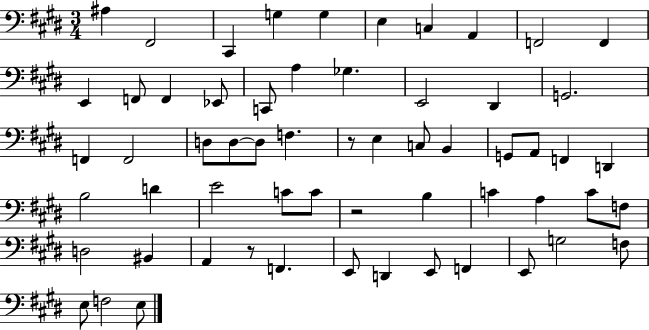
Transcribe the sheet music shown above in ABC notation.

X:1
T:
M:3/4
L:1/8
K:E clef=bass
^A,2 F,,4 | C,,2 =G,2 =G,2 | E,2 =C,2 A,,2 | =F,,4 =F,,2 |
E,,2 =F,, =F,,2 _E,, | =C,, A,2 _G,3 | E,,4 D,,2 | =G,,6 |
=F,,2 =F,,4 | =D, =D,- =D, =F,3 | z E,2 =C, B,,2 | =G,, A,, =F,,2 =D,,2 |
B,4 =D2 | E4 =C =C | z4 B,2 | =C2 A,2 =C =F, |
=D,4 ^B,,2 | A,,2 z =F,,3 | E,, =D,,2 E,, =F,,2 | E,, =G,4 =F, |
E, =F,4 E, |]